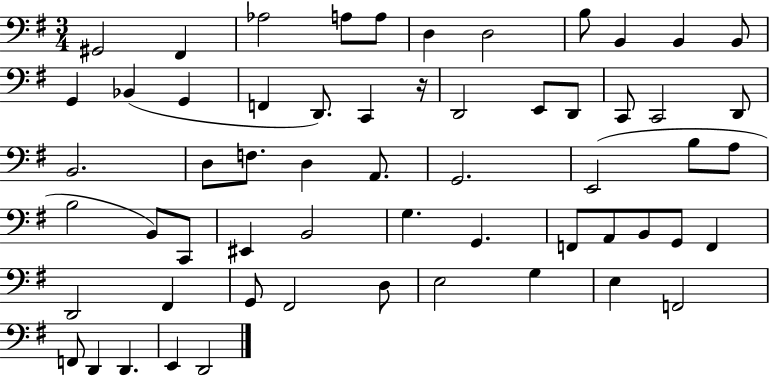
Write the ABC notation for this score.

X:1
T:
M:3/4
L:1/8
K:G clef=bass
^G,,4 F,,2 | _A,4 =A, =A, | D,2 D,4 | B, B,,2 B,,2 B,, |
G,,2 (_B,,2 G,,2 | =F,,2 D,,3/2) C,,2 z/2 | D,,4 E,, D,, | C,, C,,4 D,, |
B,,6 | D, =F,3/2 D,2 A,,3/2 | G,,6 | (E,,4 B, A, |
B,4 B,,) C,, | ^E,,2 B,,4 | G,3 G,,3 | =F,, A,, B,, G,, =F,,2 |
D,,4 F,,2 | G,, F,,4 D, | E,4 G,2 | E,2 =F,,4 |
=F,, D,,2 D,,3 | E,,2 D,,4 |]